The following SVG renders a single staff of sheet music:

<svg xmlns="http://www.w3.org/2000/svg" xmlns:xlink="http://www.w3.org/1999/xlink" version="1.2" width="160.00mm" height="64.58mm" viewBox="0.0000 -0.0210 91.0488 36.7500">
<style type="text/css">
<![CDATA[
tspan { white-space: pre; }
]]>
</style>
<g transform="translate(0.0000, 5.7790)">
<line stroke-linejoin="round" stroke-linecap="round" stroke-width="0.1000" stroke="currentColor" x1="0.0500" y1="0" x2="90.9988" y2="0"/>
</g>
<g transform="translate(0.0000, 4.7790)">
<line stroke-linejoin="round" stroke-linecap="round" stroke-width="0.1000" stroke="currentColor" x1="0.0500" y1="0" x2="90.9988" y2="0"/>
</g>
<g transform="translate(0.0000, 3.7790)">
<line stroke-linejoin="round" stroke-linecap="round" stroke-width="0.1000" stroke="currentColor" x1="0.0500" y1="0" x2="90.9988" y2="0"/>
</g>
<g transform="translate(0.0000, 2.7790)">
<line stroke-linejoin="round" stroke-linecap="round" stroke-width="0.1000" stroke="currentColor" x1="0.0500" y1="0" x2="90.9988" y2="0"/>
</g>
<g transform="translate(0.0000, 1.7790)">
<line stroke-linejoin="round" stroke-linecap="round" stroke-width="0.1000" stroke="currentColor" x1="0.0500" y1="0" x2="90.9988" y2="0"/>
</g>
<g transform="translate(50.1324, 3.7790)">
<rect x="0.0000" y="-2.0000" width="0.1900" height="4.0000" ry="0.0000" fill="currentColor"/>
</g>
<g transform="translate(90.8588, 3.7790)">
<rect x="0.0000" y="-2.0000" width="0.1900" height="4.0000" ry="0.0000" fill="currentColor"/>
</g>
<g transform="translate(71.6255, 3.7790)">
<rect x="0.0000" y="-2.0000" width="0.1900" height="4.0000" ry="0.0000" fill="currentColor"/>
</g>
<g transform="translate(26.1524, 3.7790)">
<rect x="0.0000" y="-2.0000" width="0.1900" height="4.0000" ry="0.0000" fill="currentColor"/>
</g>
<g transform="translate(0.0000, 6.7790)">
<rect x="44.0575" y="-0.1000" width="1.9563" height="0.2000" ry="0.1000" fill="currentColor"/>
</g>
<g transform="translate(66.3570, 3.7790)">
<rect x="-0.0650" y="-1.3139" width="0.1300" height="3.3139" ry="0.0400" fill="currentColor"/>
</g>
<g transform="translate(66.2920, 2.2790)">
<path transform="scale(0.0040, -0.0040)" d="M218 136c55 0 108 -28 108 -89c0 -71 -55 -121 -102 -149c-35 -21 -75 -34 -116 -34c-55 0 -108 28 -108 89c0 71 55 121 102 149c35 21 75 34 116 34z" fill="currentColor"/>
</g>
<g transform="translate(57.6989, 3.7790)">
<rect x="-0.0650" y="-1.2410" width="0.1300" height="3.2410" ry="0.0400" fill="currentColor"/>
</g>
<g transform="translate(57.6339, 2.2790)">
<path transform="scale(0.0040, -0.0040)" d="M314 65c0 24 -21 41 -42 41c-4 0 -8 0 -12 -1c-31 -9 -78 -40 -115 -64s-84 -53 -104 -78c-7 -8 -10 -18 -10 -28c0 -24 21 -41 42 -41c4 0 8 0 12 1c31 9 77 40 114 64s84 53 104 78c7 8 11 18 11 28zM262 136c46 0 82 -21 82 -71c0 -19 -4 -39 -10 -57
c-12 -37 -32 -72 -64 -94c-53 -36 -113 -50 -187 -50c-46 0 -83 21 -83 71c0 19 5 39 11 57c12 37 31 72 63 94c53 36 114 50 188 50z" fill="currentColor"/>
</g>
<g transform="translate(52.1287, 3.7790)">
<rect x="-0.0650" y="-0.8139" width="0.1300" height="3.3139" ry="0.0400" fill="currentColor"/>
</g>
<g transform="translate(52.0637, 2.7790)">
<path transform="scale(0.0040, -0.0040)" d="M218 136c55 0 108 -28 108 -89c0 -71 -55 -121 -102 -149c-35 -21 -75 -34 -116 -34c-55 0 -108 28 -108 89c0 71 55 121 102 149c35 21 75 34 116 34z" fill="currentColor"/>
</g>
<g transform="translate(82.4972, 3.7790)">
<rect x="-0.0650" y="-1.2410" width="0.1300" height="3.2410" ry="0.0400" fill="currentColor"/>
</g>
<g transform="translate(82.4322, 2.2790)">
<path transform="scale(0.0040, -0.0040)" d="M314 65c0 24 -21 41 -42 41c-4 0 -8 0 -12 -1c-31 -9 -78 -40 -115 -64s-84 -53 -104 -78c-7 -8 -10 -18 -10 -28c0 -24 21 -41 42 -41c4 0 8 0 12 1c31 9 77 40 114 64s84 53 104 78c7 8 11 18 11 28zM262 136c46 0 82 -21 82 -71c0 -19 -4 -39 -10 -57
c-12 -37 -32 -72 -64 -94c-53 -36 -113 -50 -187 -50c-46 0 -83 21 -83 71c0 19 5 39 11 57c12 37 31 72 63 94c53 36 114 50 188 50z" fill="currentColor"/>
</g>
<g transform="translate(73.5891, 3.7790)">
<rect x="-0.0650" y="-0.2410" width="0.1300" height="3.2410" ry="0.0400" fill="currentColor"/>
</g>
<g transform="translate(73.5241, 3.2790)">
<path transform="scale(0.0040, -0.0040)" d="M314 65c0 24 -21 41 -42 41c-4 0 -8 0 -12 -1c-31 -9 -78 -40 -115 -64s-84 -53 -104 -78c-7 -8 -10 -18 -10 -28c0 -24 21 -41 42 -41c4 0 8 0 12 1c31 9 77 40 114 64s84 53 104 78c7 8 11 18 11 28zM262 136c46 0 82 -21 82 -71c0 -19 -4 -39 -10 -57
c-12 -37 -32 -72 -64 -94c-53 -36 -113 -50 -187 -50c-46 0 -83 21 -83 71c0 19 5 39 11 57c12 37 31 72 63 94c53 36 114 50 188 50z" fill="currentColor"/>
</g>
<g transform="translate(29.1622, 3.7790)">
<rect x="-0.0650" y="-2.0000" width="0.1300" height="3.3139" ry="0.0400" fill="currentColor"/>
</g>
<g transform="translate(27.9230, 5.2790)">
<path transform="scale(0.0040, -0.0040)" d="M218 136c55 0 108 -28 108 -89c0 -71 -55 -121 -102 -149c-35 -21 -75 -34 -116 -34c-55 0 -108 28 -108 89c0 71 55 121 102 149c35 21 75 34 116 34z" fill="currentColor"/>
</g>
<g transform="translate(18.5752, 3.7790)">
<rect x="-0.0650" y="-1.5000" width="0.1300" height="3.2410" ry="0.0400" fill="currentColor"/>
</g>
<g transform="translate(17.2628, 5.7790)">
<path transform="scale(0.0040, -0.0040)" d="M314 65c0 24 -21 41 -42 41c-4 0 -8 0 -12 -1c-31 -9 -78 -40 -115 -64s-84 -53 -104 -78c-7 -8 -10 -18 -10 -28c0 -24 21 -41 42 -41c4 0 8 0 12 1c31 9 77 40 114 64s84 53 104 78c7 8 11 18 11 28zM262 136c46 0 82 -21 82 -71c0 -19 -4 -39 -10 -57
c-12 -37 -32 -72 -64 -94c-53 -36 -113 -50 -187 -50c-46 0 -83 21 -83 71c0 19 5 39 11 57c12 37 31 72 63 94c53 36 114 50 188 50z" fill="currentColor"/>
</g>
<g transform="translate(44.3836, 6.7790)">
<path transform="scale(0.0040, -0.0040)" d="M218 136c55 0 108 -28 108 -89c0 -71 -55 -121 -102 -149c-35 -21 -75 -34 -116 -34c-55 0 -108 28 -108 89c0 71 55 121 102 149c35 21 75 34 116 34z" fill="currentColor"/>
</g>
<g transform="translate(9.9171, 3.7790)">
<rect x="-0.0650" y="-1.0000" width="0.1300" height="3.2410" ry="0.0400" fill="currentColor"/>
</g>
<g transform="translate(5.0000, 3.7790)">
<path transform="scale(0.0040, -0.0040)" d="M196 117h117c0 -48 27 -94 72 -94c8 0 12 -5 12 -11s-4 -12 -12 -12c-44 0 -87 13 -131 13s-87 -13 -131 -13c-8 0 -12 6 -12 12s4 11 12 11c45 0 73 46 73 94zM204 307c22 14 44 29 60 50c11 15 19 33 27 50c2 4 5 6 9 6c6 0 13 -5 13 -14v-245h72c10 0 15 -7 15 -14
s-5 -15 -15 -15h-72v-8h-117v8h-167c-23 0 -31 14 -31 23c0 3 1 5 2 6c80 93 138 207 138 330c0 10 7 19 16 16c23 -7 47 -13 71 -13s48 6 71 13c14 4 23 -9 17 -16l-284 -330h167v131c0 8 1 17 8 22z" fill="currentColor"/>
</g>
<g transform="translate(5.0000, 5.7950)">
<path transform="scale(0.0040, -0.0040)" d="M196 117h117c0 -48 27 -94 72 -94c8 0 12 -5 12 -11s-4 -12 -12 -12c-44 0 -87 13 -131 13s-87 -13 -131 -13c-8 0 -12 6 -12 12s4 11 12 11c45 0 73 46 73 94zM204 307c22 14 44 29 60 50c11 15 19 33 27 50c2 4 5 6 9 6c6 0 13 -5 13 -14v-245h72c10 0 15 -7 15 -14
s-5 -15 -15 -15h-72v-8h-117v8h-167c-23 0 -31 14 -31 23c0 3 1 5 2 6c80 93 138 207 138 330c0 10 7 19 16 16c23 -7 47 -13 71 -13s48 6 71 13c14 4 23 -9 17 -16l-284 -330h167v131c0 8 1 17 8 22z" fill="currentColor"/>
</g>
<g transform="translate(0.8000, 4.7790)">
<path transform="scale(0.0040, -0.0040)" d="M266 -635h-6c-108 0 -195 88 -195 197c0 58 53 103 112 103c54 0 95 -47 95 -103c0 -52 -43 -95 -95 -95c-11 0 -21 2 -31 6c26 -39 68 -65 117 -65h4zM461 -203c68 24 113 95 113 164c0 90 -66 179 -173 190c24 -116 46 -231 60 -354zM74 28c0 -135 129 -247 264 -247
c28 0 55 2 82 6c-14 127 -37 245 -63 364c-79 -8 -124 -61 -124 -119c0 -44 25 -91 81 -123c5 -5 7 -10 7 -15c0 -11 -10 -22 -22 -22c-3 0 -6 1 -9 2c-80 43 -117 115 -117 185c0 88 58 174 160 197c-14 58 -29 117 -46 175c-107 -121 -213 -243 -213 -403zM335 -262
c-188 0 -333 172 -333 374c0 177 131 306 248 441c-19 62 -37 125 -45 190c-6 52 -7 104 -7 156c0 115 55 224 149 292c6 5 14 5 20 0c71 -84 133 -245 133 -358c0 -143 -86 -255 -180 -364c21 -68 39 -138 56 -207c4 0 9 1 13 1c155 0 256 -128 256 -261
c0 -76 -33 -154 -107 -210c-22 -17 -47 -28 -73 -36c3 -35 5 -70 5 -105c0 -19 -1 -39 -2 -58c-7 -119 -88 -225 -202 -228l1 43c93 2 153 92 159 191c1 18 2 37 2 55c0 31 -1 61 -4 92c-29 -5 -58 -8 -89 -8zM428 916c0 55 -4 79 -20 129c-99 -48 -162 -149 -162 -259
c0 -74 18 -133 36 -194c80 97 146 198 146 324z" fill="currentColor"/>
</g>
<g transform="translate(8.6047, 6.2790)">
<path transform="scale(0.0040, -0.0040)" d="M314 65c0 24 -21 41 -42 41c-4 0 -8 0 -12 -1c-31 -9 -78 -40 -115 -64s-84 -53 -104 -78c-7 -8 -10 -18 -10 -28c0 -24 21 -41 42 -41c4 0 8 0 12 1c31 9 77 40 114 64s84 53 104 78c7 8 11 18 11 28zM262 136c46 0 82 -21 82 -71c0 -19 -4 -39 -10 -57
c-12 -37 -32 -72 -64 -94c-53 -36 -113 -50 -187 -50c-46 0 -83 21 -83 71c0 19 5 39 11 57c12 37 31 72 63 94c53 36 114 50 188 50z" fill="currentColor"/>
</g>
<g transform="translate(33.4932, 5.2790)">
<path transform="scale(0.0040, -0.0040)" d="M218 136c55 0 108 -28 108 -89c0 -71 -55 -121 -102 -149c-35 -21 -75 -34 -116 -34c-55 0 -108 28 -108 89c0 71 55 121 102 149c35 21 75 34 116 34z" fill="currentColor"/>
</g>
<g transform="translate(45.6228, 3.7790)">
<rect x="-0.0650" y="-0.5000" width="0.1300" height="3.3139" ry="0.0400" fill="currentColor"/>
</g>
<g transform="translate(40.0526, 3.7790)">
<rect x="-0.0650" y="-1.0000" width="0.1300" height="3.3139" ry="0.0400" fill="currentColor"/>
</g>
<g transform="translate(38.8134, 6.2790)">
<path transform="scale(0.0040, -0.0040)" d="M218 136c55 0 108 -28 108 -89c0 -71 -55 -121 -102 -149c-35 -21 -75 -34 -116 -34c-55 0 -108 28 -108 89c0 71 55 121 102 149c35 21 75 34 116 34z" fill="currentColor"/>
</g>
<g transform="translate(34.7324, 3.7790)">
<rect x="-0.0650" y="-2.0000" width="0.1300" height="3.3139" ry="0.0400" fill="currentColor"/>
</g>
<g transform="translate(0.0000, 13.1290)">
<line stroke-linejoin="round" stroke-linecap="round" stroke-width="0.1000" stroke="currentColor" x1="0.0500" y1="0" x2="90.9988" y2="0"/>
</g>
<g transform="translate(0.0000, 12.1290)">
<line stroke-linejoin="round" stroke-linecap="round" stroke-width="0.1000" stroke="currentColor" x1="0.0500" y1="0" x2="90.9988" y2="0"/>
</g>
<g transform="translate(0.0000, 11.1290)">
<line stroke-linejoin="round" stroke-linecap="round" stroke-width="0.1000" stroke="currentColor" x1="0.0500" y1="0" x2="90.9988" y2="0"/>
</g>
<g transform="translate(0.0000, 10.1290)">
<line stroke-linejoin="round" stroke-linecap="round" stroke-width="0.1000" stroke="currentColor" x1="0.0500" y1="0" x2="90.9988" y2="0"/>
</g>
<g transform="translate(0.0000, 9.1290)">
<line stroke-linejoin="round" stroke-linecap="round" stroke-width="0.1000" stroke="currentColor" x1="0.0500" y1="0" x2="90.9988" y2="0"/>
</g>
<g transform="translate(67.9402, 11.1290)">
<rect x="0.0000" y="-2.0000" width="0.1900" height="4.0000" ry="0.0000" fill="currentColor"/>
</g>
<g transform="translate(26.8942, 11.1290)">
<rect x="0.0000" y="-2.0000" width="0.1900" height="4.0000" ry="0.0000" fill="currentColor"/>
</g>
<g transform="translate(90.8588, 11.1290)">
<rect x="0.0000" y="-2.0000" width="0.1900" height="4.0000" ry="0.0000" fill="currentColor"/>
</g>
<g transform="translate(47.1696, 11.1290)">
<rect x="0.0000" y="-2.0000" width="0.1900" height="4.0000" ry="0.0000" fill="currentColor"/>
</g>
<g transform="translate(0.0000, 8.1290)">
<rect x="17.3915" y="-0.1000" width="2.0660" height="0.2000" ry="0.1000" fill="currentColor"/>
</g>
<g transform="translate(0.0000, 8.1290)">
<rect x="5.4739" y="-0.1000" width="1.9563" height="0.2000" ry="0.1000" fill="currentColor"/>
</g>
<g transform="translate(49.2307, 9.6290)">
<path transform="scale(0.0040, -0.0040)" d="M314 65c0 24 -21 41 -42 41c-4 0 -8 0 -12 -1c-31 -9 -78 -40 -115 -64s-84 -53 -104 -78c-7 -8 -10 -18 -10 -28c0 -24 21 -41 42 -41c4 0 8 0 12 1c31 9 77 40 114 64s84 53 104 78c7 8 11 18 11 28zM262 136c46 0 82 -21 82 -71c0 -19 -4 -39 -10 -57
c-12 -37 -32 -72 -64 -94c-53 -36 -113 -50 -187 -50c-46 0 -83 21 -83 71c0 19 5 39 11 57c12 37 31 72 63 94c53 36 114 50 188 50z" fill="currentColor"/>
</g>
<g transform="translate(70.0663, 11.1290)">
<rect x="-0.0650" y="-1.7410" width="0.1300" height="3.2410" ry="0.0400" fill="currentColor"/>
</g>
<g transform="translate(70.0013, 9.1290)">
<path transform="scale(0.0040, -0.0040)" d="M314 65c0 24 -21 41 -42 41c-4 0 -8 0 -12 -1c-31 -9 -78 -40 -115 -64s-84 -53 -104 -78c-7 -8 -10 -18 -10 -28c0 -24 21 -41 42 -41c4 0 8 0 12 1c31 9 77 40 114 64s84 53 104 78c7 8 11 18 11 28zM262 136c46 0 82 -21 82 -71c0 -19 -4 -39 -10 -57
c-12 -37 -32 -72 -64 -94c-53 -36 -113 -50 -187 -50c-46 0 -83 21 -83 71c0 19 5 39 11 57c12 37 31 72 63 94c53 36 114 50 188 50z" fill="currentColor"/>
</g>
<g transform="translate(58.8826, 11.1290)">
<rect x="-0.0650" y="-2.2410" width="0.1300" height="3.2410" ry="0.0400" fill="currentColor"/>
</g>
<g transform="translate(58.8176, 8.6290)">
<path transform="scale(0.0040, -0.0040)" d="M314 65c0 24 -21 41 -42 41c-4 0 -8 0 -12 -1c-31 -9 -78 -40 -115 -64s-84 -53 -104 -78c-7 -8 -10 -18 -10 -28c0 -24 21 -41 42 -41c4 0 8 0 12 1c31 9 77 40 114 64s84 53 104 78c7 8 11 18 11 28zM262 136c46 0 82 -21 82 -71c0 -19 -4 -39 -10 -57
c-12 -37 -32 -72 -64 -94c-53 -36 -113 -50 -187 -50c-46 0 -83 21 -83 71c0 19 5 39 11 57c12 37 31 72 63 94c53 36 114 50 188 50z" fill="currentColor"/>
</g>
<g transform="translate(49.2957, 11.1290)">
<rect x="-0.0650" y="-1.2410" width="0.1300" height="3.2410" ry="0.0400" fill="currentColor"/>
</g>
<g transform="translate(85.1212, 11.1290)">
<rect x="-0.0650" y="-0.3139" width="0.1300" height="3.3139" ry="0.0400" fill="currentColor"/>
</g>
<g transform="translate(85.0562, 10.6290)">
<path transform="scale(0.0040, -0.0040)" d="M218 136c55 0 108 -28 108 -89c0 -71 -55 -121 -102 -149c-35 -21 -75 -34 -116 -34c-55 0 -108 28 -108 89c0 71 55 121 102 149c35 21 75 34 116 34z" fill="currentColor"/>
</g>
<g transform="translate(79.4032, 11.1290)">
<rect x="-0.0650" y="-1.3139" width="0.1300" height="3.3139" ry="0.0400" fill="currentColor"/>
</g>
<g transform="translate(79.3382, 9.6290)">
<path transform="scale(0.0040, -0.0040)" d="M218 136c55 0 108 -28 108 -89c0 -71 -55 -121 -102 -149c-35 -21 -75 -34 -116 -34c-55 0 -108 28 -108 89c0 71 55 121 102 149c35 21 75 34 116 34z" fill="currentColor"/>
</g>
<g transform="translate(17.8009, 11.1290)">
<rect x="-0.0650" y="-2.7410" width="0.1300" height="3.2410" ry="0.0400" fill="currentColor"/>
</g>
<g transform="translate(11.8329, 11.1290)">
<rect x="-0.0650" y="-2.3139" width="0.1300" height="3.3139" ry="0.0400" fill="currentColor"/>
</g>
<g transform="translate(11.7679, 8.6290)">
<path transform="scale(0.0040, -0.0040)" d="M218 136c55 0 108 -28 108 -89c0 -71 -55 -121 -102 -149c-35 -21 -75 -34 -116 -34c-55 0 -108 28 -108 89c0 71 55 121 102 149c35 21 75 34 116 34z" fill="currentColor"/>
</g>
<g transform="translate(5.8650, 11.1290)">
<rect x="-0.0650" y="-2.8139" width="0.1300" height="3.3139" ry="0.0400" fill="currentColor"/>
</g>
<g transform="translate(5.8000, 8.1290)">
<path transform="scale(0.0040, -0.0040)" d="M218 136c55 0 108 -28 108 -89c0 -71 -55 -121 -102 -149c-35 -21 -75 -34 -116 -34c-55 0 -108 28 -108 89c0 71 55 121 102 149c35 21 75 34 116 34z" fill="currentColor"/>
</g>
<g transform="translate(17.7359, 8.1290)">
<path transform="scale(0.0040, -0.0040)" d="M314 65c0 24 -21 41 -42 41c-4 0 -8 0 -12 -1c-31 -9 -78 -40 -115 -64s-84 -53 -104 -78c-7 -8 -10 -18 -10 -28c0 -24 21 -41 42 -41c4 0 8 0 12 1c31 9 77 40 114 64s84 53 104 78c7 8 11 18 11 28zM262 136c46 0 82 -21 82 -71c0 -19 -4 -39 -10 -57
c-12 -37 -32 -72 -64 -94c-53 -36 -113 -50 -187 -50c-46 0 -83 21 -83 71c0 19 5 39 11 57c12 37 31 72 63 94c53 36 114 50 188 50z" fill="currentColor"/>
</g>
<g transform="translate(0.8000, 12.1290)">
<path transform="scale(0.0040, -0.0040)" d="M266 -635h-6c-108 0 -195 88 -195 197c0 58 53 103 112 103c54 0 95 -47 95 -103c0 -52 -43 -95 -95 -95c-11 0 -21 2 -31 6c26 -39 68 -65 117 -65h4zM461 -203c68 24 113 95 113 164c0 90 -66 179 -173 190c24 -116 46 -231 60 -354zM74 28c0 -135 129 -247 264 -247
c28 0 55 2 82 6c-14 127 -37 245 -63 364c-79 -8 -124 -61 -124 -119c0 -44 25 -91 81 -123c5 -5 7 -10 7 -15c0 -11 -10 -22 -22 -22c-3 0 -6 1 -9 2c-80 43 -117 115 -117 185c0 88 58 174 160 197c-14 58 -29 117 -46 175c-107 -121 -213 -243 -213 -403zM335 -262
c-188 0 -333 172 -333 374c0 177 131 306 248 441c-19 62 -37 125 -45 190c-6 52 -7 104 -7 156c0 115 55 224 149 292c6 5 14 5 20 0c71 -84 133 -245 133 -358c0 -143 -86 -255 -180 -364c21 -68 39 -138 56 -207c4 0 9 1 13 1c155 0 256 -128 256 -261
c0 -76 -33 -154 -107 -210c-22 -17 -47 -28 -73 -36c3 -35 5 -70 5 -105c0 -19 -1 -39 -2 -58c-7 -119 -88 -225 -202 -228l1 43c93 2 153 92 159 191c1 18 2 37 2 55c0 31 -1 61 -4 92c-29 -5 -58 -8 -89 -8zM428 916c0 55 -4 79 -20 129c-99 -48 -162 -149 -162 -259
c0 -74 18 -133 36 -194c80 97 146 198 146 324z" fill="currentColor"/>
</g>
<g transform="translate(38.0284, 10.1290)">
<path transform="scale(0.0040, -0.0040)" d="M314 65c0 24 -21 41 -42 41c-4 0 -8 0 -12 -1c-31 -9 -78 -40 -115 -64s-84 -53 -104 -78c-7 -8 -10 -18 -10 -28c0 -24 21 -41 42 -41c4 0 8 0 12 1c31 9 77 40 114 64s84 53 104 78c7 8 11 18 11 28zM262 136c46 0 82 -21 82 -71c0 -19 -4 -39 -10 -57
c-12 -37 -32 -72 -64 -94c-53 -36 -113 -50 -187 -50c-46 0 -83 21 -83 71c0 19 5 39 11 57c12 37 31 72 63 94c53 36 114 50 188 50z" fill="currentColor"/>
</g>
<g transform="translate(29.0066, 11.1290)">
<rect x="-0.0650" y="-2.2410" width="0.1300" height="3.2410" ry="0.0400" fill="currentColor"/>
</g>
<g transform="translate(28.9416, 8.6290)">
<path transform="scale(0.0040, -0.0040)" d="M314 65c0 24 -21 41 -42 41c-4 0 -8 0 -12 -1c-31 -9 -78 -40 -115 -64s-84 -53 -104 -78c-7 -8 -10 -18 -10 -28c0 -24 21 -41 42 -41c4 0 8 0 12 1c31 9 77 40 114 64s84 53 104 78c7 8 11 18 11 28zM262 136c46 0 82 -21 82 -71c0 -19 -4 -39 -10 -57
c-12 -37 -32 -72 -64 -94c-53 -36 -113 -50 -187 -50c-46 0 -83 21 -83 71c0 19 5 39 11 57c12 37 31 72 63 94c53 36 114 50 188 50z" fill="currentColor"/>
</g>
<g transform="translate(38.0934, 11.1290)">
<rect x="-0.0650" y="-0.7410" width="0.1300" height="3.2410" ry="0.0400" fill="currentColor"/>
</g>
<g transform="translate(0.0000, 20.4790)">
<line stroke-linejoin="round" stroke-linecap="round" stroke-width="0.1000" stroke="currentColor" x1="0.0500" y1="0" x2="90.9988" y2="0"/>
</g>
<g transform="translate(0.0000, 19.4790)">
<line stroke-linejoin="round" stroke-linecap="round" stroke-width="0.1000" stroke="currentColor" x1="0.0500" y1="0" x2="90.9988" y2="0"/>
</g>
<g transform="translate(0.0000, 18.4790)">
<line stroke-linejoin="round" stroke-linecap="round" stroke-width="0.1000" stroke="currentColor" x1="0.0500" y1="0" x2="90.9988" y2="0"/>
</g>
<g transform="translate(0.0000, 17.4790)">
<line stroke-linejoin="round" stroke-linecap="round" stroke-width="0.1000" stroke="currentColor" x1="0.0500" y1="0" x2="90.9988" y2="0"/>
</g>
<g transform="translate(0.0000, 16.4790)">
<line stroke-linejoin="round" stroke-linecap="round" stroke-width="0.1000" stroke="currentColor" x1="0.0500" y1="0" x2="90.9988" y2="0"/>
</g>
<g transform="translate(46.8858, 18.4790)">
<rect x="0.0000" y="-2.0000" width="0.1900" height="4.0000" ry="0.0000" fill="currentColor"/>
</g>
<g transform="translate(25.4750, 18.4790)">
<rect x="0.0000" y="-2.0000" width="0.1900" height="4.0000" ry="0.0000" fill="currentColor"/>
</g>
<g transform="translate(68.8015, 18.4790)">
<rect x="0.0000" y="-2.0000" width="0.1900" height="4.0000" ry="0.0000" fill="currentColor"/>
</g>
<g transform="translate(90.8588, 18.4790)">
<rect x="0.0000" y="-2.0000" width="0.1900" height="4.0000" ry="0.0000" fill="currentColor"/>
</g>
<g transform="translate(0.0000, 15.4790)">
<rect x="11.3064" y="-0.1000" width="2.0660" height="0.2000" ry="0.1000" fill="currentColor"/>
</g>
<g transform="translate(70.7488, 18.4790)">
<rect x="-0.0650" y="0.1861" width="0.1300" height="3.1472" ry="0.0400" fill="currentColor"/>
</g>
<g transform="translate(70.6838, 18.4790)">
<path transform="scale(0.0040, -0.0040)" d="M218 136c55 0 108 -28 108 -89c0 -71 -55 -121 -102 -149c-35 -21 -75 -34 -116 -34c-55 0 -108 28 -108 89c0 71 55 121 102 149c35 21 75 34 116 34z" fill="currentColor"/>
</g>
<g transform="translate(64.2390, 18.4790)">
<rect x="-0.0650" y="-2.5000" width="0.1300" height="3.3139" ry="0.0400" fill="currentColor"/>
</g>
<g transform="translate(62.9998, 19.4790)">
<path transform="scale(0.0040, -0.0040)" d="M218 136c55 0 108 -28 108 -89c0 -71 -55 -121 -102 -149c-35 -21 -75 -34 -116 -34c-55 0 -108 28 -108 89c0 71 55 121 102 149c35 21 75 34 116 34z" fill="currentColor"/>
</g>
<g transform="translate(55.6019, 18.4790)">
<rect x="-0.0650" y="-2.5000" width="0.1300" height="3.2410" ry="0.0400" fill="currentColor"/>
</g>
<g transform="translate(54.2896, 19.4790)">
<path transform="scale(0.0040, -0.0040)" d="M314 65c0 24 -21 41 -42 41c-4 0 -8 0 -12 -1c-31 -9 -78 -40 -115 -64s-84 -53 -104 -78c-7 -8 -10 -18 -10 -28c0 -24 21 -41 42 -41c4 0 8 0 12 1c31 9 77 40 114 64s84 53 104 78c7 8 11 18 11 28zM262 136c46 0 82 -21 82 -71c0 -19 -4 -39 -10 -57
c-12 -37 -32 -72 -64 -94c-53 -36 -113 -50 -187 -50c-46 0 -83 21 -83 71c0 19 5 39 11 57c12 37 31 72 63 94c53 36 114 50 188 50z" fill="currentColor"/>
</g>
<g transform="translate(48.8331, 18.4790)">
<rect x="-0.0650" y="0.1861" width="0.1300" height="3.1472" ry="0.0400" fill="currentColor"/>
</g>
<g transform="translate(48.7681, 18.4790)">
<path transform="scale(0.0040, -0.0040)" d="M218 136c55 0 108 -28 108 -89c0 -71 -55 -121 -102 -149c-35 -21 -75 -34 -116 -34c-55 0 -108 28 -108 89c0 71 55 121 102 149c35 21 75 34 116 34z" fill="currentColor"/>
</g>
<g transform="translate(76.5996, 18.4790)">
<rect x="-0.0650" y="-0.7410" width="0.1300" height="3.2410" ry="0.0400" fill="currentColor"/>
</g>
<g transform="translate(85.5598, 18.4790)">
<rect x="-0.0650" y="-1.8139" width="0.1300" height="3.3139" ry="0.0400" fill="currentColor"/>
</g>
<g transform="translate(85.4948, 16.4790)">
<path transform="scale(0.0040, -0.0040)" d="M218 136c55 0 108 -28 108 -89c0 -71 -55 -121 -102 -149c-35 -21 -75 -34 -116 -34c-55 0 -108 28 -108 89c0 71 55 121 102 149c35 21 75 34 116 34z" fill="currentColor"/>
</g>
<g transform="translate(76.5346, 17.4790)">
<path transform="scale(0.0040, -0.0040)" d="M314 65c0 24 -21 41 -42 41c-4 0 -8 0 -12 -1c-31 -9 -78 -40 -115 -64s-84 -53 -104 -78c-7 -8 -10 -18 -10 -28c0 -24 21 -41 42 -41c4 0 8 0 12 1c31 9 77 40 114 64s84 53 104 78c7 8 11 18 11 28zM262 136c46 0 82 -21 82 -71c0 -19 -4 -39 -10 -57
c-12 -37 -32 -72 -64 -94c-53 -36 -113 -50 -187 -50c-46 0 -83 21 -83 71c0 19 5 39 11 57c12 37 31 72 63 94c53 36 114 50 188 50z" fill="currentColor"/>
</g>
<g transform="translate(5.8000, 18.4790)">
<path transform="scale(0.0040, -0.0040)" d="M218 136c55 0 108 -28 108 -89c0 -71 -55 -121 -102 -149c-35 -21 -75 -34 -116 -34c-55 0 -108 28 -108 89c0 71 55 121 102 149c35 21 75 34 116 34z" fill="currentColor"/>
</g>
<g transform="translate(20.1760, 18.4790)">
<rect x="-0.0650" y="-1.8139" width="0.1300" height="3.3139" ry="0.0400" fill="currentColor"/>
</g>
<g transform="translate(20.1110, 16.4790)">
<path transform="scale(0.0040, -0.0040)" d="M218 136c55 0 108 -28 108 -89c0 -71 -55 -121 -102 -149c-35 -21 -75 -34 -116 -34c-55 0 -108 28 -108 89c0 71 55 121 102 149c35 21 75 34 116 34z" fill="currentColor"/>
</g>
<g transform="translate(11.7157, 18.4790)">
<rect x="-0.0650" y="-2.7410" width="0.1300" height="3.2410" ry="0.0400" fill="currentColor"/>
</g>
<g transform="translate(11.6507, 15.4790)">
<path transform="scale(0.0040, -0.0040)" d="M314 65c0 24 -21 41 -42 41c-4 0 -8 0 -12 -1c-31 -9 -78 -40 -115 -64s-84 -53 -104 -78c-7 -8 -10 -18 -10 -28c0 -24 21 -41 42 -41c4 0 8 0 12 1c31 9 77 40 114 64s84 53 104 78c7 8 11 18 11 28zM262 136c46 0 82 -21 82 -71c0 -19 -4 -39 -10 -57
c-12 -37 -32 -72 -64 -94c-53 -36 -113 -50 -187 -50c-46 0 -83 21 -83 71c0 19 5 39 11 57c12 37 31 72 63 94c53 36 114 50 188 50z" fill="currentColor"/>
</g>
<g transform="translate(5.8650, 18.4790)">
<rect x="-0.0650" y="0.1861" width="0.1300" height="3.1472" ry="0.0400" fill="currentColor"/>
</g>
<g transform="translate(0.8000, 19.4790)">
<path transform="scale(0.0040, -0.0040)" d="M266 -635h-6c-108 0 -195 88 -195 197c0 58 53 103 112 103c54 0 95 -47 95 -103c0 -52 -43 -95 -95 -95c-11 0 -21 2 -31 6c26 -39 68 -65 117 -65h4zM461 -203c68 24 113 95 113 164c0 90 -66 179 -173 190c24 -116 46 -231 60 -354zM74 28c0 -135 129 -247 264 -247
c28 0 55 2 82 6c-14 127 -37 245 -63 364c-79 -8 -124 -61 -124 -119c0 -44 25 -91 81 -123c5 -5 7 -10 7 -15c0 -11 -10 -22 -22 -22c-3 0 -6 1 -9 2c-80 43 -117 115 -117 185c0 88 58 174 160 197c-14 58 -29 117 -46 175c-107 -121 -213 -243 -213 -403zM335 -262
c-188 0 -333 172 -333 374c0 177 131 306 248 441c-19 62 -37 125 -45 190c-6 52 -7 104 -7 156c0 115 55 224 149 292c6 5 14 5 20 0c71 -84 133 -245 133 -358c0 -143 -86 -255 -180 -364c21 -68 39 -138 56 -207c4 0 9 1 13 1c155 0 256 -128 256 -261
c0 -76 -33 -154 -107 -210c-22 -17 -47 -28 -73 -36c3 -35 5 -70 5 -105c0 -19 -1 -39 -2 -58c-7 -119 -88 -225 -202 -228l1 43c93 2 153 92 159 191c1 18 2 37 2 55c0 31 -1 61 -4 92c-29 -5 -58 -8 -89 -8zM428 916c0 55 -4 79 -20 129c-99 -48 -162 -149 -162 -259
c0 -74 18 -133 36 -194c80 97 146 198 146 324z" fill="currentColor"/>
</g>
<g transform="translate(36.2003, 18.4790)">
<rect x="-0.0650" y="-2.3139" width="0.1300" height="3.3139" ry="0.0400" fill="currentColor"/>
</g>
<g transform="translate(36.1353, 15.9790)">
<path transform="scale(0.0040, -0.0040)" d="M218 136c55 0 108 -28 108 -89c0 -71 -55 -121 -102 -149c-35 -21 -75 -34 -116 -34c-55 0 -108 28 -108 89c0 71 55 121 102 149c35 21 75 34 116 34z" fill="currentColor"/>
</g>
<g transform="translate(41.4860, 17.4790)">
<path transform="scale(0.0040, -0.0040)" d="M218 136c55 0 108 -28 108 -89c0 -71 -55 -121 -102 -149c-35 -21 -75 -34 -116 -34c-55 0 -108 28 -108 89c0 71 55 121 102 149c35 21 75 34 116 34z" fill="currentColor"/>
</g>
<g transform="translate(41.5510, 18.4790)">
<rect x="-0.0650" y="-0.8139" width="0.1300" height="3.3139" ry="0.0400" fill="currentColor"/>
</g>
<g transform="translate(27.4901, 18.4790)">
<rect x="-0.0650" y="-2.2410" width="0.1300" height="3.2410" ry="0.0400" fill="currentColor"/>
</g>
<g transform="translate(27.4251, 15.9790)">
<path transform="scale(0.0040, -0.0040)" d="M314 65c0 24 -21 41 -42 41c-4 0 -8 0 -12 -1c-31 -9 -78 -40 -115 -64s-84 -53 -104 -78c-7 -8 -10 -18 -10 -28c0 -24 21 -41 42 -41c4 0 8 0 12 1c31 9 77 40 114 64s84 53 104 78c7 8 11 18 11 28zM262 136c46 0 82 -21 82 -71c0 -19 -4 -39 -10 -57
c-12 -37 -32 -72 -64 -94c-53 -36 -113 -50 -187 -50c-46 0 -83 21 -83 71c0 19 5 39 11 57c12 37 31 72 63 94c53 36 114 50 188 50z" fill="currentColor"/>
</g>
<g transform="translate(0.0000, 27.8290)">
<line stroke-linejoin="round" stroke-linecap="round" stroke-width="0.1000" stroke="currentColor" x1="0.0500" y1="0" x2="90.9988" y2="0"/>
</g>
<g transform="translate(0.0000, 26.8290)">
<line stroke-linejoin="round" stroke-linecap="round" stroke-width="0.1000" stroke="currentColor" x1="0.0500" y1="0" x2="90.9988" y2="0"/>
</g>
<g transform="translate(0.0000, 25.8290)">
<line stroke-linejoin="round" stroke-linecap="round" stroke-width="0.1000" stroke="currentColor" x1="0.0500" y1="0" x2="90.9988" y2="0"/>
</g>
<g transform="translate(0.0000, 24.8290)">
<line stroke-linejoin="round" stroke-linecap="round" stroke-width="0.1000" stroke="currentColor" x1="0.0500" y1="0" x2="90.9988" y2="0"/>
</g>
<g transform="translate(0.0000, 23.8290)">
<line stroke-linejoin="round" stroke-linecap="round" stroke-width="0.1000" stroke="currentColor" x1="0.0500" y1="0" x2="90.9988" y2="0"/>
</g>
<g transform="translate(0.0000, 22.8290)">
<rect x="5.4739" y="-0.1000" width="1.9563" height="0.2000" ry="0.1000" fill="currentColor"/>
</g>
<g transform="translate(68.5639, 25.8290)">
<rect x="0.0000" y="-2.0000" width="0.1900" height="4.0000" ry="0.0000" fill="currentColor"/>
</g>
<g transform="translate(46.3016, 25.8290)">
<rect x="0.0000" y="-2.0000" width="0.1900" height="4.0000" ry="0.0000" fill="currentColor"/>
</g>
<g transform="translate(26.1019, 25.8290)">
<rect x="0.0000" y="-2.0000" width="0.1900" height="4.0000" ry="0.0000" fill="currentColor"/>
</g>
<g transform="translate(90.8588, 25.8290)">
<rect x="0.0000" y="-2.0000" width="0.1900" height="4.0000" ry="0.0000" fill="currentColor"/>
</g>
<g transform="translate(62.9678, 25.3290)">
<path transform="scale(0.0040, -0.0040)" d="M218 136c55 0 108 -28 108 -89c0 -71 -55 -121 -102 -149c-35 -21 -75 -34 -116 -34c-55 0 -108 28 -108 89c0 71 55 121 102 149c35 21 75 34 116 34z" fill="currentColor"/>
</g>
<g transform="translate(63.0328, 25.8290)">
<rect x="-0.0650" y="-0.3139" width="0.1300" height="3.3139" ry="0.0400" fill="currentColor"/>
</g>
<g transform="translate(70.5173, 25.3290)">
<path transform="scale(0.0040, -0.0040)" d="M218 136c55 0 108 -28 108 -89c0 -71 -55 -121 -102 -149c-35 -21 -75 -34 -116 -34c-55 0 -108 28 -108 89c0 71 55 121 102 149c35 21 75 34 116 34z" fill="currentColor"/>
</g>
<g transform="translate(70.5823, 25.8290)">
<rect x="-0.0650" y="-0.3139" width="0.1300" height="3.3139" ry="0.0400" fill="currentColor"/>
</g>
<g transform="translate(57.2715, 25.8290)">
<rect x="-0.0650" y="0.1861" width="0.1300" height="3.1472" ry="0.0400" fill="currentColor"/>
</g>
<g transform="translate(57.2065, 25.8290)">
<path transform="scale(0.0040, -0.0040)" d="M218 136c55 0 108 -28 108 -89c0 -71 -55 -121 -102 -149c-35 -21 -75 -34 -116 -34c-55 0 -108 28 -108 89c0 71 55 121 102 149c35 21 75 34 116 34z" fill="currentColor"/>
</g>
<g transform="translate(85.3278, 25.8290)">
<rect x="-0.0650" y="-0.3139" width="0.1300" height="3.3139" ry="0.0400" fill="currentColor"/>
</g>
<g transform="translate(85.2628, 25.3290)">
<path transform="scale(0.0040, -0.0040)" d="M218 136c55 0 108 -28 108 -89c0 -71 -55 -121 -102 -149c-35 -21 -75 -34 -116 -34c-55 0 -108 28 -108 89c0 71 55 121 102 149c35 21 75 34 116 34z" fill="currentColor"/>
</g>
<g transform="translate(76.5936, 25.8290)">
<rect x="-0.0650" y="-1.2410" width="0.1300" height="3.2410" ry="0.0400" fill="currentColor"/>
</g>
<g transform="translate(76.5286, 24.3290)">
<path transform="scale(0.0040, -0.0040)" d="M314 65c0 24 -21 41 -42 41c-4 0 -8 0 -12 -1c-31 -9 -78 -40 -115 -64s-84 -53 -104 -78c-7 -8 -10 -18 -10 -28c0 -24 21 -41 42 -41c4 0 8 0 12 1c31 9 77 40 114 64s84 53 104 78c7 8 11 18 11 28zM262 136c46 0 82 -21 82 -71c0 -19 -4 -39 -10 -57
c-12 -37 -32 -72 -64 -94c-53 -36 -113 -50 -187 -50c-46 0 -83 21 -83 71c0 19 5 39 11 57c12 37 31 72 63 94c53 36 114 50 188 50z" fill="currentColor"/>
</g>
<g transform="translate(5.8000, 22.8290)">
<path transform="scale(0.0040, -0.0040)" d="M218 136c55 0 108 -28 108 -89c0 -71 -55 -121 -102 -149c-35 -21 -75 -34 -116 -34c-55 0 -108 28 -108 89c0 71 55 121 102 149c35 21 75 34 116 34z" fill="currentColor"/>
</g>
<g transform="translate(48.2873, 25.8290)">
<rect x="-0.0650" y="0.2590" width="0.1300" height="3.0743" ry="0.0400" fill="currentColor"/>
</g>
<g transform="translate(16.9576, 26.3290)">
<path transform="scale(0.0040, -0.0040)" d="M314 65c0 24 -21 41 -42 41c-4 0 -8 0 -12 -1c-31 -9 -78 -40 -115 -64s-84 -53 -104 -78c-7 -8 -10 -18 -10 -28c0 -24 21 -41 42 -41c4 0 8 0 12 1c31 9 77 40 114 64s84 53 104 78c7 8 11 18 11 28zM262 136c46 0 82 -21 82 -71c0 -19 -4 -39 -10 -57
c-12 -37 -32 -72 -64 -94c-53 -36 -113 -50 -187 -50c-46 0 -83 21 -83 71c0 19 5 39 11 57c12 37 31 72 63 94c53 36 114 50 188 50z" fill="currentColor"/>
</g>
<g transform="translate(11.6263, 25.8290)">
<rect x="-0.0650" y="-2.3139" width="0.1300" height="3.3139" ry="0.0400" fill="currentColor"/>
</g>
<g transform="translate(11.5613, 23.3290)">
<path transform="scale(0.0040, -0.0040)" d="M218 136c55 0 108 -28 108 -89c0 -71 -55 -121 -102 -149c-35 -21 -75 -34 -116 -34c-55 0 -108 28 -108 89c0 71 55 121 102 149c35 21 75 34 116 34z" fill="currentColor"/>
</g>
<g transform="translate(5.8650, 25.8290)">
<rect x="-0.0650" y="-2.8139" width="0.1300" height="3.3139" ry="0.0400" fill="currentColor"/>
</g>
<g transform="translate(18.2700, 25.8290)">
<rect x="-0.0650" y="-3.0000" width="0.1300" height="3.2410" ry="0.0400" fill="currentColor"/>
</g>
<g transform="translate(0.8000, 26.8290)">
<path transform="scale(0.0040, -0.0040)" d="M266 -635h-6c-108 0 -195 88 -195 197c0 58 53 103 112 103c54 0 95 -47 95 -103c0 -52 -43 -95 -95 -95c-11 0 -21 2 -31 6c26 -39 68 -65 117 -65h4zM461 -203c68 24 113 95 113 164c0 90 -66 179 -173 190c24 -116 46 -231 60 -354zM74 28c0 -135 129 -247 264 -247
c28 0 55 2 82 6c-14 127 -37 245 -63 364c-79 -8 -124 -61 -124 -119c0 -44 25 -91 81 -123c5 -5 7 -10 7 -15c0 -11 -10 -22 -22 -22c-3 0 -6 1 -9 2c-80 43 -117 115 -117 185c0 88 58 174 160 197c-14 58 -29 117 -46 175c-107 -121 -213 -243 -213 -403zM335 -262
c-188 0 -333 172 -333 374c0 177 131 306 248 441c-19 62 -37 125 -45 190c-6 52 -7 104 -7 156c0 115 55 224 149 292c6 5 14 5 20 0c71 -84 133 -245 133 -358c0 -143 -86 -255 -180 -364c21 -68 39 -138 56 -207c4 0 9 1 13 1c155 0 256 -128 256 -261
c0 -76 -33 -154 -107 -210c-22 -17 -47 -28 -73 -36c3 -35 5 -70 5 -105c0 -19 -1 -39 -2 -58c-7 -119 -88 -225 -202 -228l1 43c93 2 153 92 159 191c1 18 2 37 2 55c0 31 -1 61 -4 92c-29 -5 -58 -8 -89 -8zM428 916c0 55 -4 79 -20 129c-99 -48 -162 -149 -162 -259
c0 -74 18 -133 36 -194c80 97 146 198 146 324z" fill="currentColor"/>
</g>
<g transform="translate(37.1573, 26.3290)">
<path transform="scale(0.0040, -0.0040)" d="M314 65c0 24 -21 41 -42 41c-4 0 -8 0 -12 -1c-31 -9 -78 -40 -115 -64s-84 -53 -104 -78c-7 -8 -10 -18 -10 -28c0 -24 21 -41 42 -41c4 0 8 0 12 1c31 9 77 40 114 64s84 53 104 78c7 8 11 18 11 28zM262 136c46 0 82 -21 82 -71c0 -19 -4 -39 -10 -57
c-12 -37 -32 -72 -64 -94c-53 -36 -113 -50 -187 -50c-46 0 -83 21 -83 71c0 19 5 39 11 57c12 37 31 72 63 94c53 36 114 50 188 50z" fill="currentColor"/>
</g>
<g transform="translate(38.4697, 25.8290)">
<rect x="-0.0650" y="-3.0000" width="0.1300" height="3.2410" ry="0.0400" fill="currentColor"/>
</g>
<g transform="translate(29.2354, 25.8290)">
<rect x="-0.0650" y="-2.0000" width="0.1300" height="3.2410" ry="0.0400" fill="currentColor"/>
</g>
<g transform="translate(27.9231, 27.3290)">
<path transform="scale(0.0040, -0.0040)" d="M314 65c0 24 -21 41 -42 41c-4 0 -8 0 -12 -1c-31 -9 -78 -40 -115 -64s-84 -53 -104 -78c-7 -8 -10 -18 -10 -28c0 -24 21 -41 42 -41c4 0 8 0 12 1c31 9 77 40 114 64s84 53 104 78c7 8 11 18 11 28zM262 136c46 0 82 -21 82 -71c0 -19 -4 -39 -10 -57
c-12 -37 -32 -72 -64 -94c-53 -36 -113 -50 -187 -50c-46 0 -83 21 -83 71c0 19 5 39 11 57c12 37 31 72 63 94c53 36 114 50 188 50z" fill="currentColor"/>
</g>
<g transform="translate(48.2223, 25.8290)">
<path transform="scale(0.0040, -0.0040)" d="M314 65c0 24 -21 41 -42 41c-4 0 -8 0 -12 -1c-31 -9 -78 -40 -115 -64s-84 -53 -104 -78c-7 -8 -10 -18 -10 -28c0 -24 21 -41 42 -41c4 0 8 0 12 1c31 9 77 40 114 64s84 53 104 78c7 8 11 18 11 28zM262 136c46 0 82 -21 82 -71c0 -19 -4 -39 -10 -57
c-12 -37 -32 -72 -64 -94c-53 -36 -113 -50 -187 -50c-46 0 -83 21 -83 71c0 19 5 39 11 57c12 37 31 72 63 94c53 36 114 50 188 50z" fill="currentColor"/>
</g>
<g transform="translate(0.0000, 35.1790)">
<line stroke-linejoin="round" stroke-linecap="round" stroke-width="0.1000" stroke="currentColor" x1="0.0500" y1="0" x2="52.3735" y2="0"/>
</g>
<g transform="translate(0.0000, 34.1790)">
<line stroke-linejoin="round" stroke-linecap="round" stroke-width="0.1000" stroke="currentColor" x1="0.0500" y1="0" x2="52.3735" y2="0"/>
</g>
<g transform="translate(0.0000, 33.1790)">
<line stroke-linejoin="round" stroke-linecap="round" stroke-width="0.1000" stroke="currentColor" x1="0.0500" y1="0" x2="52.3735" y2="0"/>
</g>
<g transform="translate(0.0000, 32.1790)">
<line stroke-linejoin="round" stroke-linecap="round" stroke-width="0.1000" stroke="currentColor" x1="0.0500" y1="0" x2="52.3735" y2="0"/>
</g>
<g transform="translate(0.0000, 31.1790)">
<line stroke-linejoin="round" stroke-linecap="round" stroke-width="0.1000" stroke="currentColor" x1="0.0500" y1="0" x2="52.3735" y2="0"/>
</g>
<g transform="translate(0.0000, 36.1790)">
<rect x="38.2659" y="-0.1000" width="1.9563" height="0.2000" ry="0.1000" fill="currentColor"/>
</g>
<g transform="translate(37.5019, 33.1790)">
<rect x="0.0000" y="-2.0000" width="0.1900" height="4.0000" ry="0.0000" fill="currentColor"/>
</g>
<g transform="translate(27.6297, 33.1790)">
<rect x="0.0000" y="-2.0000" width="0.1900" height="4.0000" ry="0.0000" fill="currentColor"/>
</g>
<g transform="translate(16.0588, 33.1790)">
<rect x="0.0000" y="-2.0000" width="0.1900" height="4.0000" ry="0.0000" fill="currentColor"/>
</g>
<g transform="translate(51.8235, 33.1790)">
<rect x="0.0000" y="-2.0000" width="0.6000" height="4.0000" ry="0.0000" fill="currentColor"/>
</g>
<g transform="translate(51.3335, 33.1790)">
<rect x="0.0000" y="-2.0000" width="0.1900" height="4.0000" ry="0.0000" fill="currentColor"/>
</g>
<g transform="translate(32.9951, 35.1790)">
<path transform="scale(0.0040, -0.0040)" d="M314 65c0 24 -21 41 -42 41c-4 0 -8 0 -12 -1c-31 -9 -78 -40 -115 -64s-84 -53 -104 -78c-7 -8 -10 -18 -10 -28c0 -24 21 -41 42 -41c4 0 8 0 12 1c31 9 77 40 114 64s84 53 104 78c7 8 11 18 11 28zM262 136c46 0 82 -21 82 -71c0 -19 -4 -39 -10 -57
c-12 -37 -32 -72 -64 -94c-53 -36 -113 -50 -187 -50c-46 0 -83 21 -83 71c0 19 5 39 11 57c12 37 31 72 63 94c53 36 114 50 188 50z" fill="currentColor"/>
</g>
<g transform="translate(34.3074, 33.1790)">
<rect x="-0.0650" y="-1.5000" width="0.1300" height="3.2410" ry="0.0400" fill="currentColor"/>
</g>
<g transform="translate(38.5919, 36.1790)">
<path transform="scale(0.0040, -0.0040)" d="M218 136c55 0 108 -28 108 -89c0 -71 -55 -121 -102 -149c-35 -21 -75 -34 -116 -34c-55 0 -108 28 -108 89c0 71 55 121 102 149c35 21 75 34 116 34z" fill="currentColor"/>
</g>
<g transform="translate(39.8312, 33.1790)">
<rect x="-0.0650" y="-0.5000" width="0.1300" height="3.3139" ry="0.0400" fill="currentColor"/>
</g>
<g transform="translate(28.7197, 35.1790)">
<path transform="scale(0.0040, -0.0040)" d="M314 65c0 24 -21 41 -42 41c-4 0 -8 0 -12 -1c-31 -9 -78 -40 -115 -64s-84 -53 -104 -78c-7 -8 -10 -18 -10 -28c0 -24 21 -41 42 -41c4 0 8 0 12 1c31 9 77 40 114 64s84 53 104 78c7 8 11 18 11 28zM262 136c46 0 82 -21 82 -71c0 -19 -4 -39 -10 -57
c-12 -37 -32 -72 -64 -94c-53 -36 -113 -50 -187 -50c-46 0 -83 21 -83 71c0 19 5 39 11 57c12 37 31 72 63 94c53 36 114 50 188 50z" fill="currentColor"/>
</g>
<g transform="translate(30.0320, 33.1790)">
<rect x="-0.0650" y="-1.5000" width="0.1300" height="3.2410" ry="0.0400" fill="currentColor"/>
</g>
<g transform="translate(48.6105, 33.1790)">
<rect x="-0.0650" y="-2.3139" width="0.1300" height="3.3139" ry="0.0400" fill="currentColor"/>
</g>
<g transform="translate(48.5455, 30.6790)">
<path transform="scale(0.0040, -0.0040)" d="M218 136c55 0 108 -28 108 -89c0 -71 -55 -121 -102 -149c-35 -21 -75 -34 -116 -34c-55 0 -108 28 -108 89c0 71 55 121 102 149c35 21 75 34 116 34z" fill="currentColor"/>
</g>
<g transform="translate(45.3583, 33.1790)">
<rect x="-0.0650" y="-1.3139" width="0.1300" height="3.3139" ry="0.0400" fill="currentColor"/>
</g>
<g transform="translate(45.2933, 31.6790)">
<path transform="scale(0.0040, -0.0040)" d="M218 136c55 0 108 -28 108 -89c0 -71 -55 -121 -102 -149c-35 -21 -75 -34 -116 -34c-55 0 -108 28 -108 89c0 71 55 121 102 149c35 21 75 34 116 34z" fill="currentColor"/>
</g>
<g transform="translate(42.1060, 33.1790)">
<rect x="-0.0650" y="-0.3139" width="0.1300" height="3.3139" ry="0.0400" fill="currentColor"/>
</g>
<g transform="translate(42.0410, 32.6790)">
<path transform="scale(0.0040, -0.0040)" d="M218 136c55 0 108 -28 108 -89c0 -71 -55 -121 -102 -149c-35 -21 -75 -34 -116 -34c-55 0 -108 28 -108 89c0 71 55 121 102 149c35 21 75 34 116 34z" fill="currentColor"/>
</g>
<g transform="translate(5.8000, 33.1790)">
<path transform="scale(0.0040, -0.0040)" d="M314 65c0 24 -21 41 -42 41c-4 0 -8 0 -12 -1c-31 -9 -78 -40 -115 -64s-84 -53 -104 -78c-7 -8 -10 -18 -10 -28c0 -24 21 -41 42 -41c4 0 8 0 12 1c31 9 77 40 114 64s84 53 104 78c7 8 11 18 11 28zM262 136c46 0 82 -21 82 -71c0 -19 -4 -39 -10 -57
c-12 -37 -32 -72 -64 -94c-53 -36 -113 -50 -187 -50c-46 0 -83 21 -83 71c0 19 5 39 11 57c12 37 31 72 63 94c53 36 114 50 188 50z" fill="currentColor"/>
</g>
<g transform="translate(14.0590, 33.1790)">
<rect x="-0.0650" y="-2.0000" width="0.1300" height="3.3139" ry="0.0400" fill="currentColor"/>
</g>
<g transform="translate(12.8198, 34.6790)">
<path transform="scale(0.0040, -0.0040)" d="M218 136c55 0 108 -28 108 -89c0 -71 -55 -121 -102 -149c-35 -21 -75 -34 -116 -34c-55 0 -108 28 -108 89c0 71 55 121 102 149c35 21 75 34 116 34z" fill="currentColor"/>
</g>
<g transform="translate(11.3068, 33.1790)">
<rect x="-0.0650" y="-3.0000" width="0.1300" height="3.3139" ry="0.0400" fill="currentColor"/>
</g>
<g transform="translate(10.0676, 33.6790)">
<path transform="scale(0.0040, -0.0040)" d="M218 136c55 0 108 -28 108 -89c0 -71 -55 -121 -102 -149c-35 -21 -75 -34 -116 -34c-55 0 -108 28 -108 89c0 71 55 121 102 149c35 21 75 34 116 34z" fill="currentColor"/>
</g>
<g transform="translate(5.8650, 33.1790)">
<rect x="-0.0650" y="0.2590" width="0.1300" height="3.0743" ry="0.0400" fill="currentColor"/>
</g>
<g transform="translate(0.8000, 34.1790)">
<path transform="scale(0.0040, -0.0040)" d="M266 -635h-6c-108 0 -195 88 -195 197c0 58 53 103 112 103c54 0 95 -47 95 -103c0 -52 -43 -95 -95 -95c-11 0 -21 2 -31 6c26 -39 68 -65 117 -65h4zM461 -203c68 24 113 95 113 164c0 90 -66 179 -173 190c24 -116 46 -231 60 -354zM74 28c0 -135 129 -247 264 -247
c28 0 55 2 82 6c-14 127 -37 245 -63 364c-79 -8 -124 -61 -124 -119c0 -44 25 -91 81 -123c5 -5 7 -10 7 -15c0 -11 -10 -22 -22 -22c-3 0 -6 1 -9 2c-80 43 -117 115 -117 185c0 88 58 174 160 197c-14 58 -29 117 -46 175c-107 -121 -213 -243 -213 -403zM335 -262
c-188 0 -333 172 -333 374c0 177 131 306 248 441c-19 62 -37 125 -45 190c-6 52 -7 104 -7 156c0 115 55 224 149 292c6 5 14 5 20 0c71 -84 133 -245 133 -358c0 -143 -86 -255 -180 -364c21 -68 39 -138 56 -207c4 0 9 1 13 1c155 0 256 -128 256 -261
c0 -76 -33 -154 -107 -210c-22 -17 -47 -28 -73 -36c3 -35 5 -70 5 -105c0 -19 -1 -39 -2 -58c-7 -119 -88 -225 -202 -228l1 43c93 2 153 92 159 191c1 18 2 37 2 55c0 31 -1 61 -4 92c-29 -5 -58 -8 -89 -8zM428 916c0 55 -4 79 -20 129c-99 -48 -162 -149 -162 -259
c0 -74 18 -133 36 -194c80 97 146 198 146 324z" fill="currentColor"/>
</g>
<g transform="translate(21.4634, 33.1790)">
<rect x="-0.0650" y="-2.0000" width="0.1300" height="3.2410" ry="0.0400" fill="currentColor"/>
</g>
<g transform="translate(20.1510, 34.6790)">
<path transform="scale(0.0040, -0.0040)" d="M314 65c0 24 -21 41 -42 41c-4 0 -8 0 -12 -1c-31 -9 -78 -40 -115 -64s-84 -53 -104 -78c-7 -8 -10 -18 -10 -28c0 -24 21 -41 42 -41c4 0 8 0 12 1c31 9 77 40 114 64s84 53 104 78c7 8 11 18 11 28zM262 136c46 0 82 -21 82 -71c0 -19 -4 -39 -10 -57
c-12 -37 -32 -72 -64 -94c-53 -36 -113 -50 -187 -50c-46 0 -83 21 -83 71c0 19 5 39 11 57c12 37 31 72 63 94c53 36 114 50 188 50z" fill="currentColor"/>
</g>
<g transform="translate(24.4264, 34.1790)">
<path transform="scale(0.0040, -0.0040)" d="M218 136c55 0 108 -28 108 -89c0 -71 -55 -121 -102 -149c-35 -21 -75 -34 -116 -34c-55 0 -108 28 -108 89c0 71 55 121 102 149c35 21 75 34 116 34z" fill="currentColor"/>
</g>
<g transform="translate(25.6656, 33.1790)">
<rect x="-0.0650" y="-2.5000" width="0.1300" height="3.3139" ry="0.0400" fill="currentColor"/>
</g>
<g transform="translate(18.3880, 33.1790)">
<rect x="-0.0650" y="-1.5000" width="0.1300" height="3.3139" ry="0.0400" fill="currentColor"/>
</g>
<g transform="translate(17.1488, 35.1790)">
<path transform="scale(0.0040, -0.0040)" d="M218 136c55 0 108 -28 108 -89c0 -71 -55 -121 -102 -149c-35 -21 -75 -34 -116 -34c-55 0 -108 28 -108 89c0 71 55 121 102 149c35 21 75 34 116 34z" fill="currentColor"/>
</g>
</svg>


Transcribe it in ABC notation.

X:1
T:
M:4/4
L:1/8
K:C
D4 E4 | F2 F2 D2 C2 | d2 e4 e2 | c4 e4 |
a2 g2 a4 | g4 d4 | e4 g4 | f4 e2 c2 |
B2 a4 f2 | g4 g2 d2 | B2 G4 G2 | B2 d4 f2 |
a2 g2 A4 | F4 A4 | B4 B2 c2 | c2 e4 c2 |
B4 A2 F2 | E2 F4 G2 | E4 E4 | C2 c2 e2 g2 |]